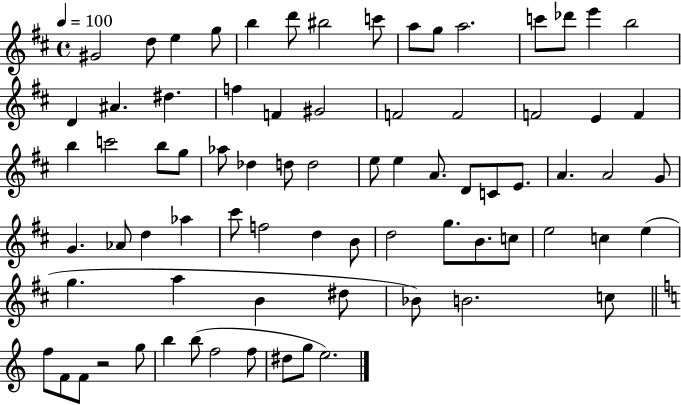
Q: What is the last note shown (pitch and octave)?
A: E5